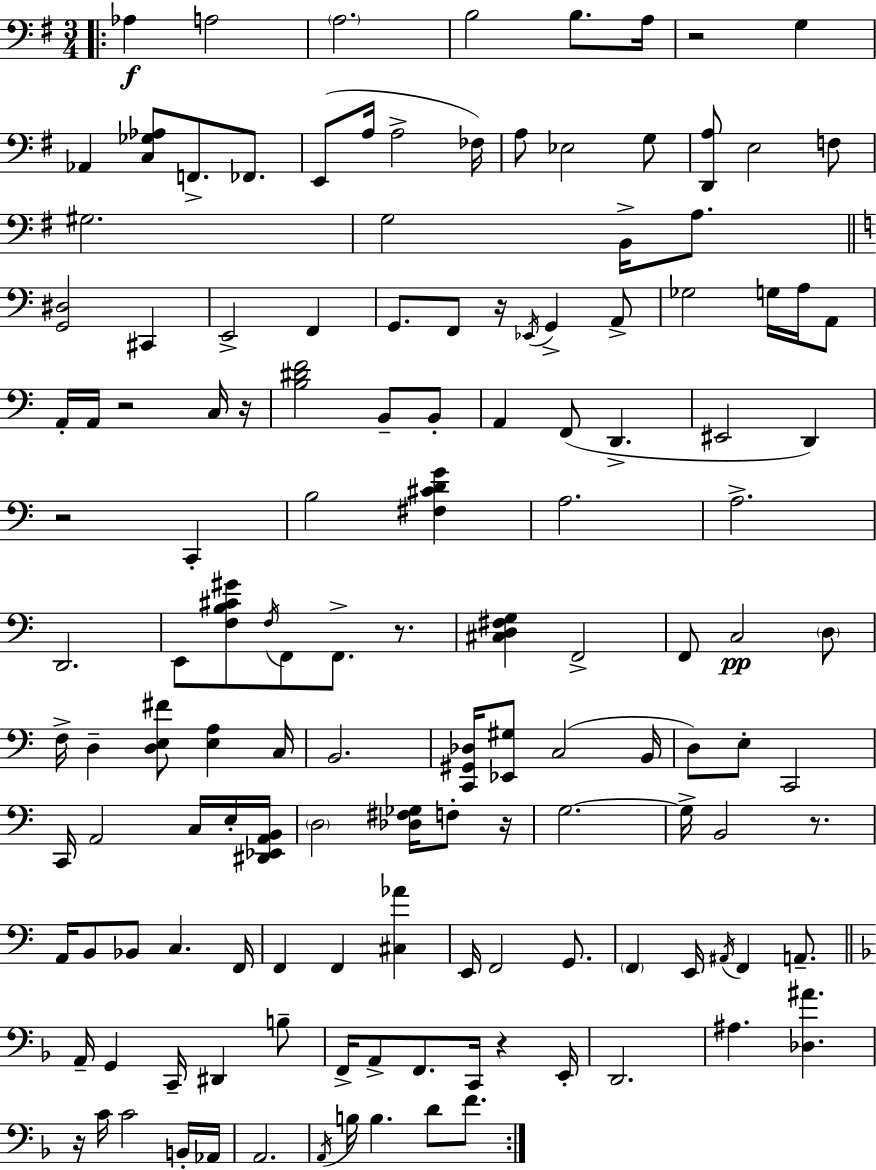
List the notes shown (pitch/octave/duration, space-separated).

Ab3/q A3/h A3/h. B3/h B3/e. A3/s R/h G3/q Ab2/q [C3,Gb3,Ab3]/e F2/e. Fb2/e. E2/e A3/s A3/h Fb3/s A3/e Eb3/h G3/e [D2,A3]/e E3/h F3/e G#3/h. G3/h B2/s A3/e. [G2,D#3]/h C#2/q E2/h F2/q G2/e. F2/e R/s {Eb2/s} G2/q A2/e Gb3/h G3/s A3/s A2/e A2/s A2/s R/h C3/s R/s [B3,D#4,F4]/h B2/e B2/e A2/q F2/e D2/q. E#2/h D2/q R/h C2/q B3/h [F#3,C#4,D4,G4]/q A3/h. A3/h. D2/h. E2/e [F3,B3,C#4,G#4]/e {F3/s} F2/e F2/e. R/e. [C#3,D3,F#3,G3]/q F2/h F2/e C3/h D3/e F3/s D3/q [D3,E3,F#4]/e [E3,A3]/q C3/s B2/h. [C2,G#2,Db3]/s [Eb2,G#3]/e C3/h B2/s D3/e E3/e C2/h C2/s A2/h C3/s E3/s [D#2,Eb2,A2,B2]/s D3/h [Db3,F#3,Gb3]/s F3/e R/s G3/h. G3/s B2/h R/e. A2/s B2/e Bb2/e C3/q. F2/s F2/q F2/q [C#3,Ab4]/q E2/s F2/h G2/e. F2/q E2/s {A#2/s} F2/q A2/e. A2/s G2/q C2/s D#2/q B3/e F2/s A2/e F2/e. C2/s R/q E2/s D2/h. A#3/q. [Db3,A#4]/q. R/s C4/s C4/h B2/s Ab2/s A2/h. {A2/s} B3/s B3/q. D4/e F4/e.